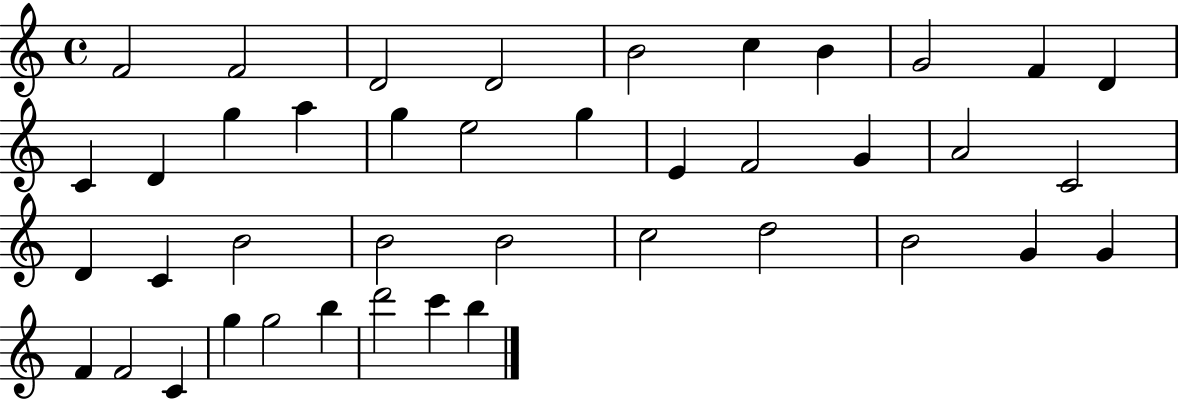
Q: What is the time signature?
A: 4/4